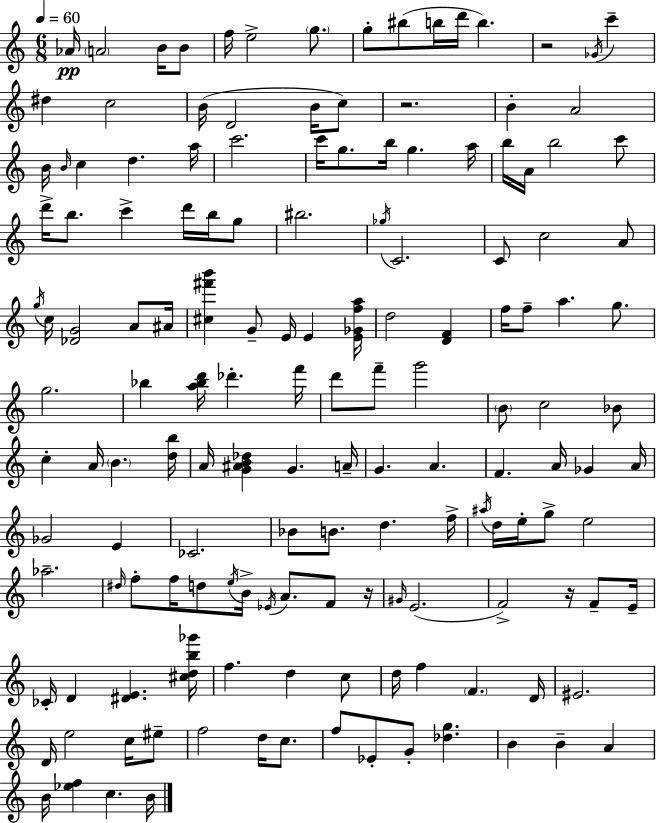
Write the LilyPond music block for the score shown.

{
  \clef treble
  \numericTimeSignature
  \time 6/8
  \key c \major
  \tempo 4 = 60
  aes'16\pp \parenthesize a'2 b'16 b'8 | f''16 e''2-> \parenthesize g''8. | g''8-. bis''8( b''16 d'''16 b''4.) | r2 \acciaccatura { ges'16 } c'''4-- | \break dis''4 c''2 | b'16( d'2 b'16 c''8) | r2. | b'4-. a'2 | \break b'16 \grace { b'16 } c''4 d''4. a''16 | c'''2. | c'''16 g''8. b''16 g''4. a''16 | b''16 a'16 b''2 c'''8 | \break d'''16-> b''8. c'''4-> d'''16 b''16 g''8 | bis''2. | \acciaccatura { ges''16 } c'2. | c'8 c''2 a'8 | \break \acciaccatura { g''16 } c''16 <des' g'>2 a'8 ais'16 | <cis'' fis''' b'''>4 g'8-- e'16 e'4 <e' ges' f'' a''>16 | d''2 <d' f'>4 | f''16 f''8-- a''4. g''8. | \break g''2. | bes''4 <a'' bes'' d'''>16 des'''4.-. f'''16 | d'''8 f'''8-- g'''2 | \parenthesize b'8 c''2 bes'8 | \break c''4-. a'16 \parenthesize b'4. <d'' b''>16 | a'16 <g' ais' b' des''>4 g'4. a'16-- | g'4. a'4. | f'4. a'16 ges'4 a'16 | \break ges'2 e'4 | ces'2. | bes'8 b'8. d''4. f''16-> | \acciaccatura { ais''16 } d''16 e''16-. g''8-> e''2 | \break aes''2.-- | \grace { dis''16 } f''8-. f''16 d''8 \acciaccatura { e''16 } b'16-> \acciaccatura { ees'16 } a'8. f'8 r16 | \grace { gis'16 }( e'2. | f'2->) r16 f'8-- e'16-- | \break ces'16-. d'4 <dis' e'>4. <cis'' d'' b'' ges'''>16 | f''4. d''4 c''8 | d''16 f''4 \parenthesize f'4. d'16 | eis'2. | \break d'16 e''2 c''16 eis''8-- | f''2 d''16 c''8. | f''8 ees'8-. g'8-. <des'' g''>4. | b'4 b'4-- a'4 | \break b'16 <ees'' f''>4 c''4. b'16 | \bar "|."
}